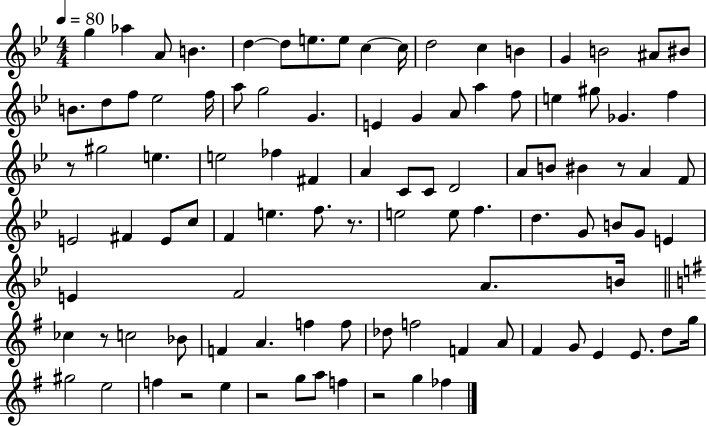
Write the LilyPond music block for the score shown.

{
  \clef treble
  \numericTimeSignature
  \time 4/4
  \key bes \major
  \tempo 4 = 80
  g''4 aes''4 a'8 b'4. | d''4~ d''8 e''8. e''8 c''4~ c''16 | d''2 c''4 b'4 | g'4 b'2 ais'8 bis'8 | \break b'8. d''8 f''8 ees''2 f''16 | a''8 g''2 g'4. | e'4 g'4 a'8 a''4 f''8 | e''4 gis''8 ges'4. f''4 | \break r8 gis''2 e''4. | e''2 fes''4 fis'4 | a'4 c'8 c'8 d'2 | a'8 b'8 bis'4 r8 a'4 f'8 | \break e'2 fis'4 e'8 c''8 | f'4 e''4. f''8. r8. | e''2 e''8 f''4. | d''4. g'8 b'8 g'8 e'4 | \break e'4 f'2 a'8. b'16 | \bar "||" \break \key g \major ces''4 r8 c''2 bes'8 | f'4 a'4. f''4 f''8 | des''8 f''2 f'4 a'8 | fis'4 g'8 e'4 e'8. d''8 g''16 | \break gis''2 e''2 | f''4 r2 e''4 | r2 g''8 a''8 f''4 | r2 g''4 fes''4 | \break \bar "|."
}